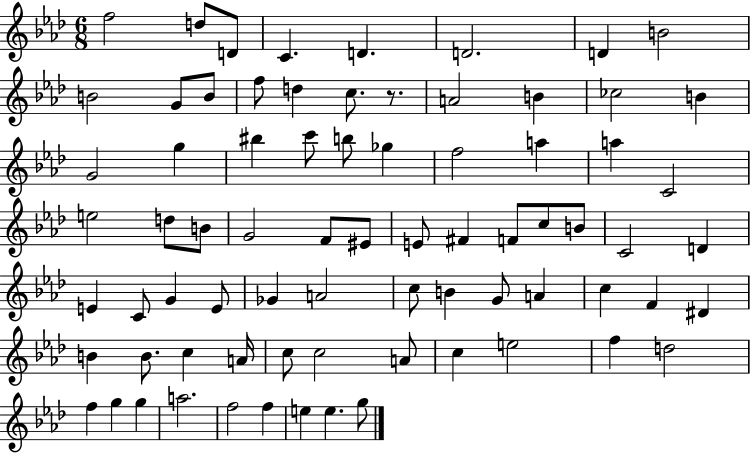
X:1
T:
M:6/8
L:1/8
K:Ab
f4 =d =D | C3 =D3 | =D6 | =D2 =B4 |
=B4 G =B | f =d2 c3/2 z3/2 | =A4 =B2 | _c4 =B2 |
G4 g2 | ^b2 c' =b _g2 | f4 =a2 | =a2 C4 |
=e4 =d =B | G4 F ^E | =E ^F2 =F c =B | C4 =D2 |
=E2 C G2 =E | _G2 =A4 | c =B2 G =A2 | c2 F2 ^D2 |
=B2 =B3/2 c2 =A/2 | c c4 =A | c2 =e4 | f2 =d4 |
f2 g2 g2 | =a6 | f4 f2 | =e2 =e3 g |]